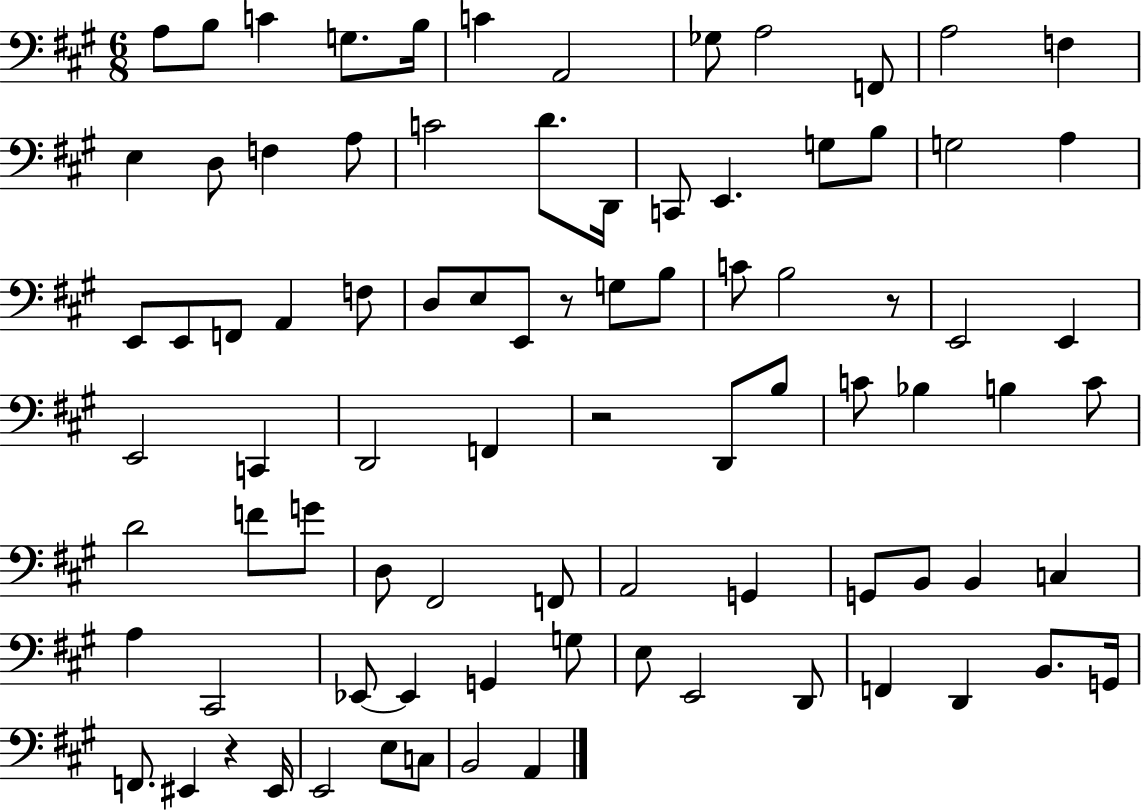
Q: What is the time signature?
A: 6/8